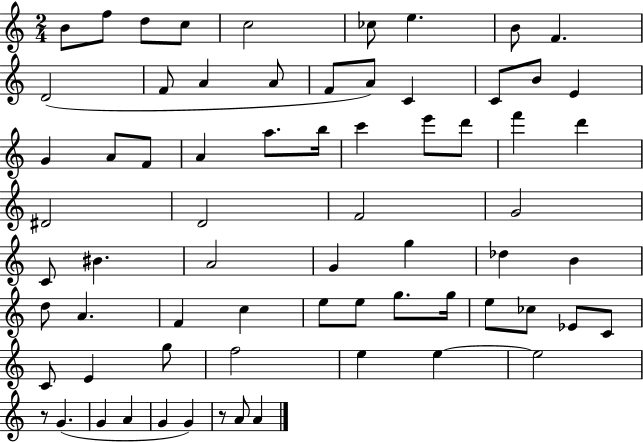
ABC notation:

X:1
T:
M:2/4
L:1/8
K:C
B f d c | c4 | _c e3 | B F3 |
(D4 | F A2 A | F A) C2 | C B E2 |
G2 A F | A2 a3/2 b/2 | c'2 e' d' | f'2 d'2 |
^D4 | D4 | F4 | G4 |
C ^B3 | A4 | G2 g2 | _d2 B2 |
d A3 | F2 c2 | e e g3/2 g/2 | e _c _E =C |
C E2 g | f4 | e2 e2- | e4 |
z (G3 | G2 A2 | G2 G2) | z A A2 |]